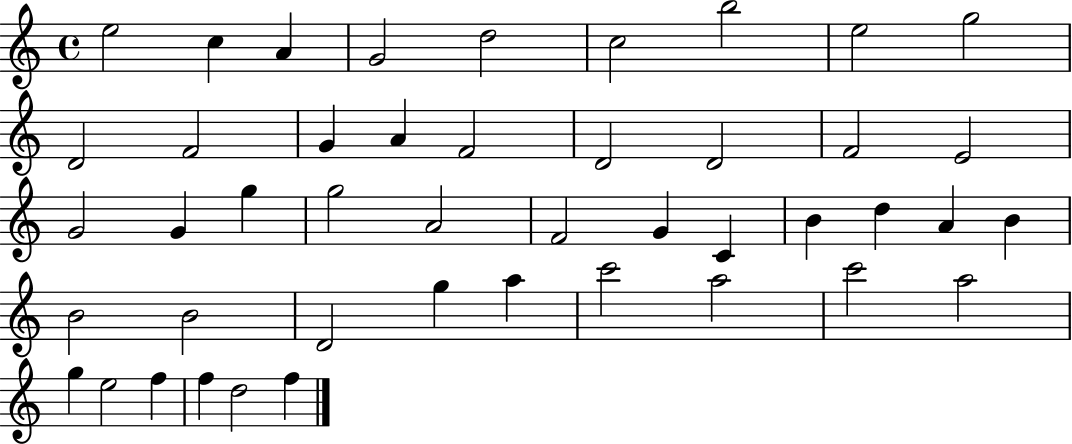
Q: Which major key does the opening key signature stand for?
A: C major